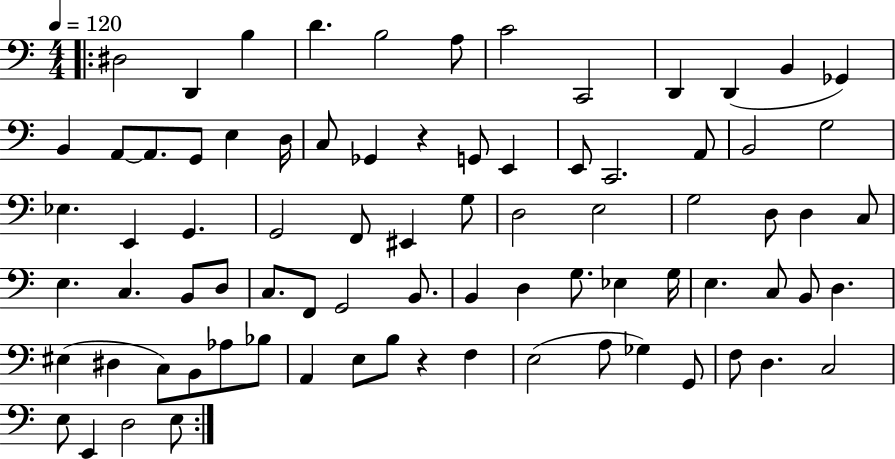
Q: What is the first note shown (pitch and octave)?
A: D#3